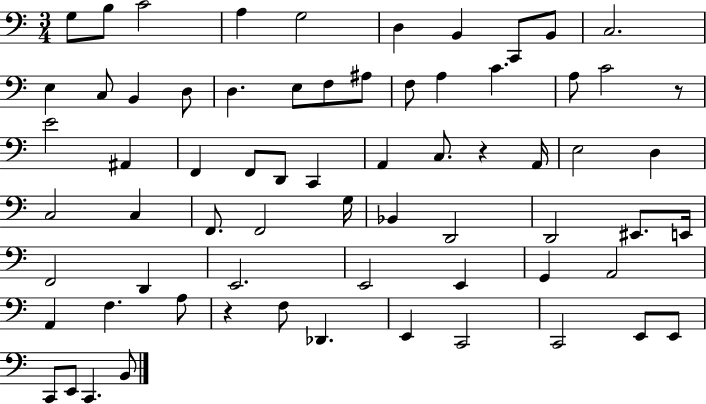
{
  \clef bass
  \numericTimeSignature
  \time 3/4
  \key c \major
  g8 b8 c'2 | a4 g2 | d4 b,4 c,8 b,8 | c2. | \break e4 c8 b,4 d8 | d4. e8 f8 ais8 | f8 a4 c'4. | a8 c'2 r8 | \break e'2 ais,4 | f,4 f,8 d,8 c,4 | a,4 c8. r4 a,16 | e2 d4 | \break c2 c4 | f,8. f,2 g16 | bes,4 d,2 | d,2 eis,8. e,16 | \break f,2 d,4 | e,2. | e,2 e,4 | g,4 a,2 | \break a,4 f4. a8 | r4 f8 des,4. | e,4 c,2 | c,2 e,8 e,8 | \break c,8 e,8 c,4. b,8 | \bar "|."
}